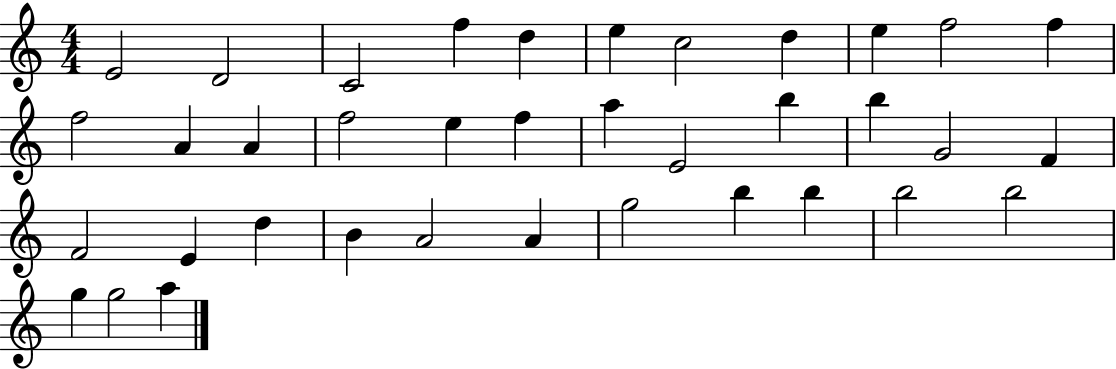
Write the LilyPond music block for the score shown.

{
  \clef treble
  \numericTimeSignature
  \time 4/4
  \key c \major
  e'2 d'2 | c'2 f''4 d''4 | e''4 c''2 d''4 | e''4 f''2 f''4 | \break f''2 a'4 a'4 | f''2 e''4 f''4 | a''4 e'2 b''4 | b''4 g'2 f'4 | \break f'2 e'4 d''4 | b'4 a'2 a'4 | g''2 b''4 b''4 | b''2 b''2 | \break g''4 g''2 a''4 | \bar "|."
}